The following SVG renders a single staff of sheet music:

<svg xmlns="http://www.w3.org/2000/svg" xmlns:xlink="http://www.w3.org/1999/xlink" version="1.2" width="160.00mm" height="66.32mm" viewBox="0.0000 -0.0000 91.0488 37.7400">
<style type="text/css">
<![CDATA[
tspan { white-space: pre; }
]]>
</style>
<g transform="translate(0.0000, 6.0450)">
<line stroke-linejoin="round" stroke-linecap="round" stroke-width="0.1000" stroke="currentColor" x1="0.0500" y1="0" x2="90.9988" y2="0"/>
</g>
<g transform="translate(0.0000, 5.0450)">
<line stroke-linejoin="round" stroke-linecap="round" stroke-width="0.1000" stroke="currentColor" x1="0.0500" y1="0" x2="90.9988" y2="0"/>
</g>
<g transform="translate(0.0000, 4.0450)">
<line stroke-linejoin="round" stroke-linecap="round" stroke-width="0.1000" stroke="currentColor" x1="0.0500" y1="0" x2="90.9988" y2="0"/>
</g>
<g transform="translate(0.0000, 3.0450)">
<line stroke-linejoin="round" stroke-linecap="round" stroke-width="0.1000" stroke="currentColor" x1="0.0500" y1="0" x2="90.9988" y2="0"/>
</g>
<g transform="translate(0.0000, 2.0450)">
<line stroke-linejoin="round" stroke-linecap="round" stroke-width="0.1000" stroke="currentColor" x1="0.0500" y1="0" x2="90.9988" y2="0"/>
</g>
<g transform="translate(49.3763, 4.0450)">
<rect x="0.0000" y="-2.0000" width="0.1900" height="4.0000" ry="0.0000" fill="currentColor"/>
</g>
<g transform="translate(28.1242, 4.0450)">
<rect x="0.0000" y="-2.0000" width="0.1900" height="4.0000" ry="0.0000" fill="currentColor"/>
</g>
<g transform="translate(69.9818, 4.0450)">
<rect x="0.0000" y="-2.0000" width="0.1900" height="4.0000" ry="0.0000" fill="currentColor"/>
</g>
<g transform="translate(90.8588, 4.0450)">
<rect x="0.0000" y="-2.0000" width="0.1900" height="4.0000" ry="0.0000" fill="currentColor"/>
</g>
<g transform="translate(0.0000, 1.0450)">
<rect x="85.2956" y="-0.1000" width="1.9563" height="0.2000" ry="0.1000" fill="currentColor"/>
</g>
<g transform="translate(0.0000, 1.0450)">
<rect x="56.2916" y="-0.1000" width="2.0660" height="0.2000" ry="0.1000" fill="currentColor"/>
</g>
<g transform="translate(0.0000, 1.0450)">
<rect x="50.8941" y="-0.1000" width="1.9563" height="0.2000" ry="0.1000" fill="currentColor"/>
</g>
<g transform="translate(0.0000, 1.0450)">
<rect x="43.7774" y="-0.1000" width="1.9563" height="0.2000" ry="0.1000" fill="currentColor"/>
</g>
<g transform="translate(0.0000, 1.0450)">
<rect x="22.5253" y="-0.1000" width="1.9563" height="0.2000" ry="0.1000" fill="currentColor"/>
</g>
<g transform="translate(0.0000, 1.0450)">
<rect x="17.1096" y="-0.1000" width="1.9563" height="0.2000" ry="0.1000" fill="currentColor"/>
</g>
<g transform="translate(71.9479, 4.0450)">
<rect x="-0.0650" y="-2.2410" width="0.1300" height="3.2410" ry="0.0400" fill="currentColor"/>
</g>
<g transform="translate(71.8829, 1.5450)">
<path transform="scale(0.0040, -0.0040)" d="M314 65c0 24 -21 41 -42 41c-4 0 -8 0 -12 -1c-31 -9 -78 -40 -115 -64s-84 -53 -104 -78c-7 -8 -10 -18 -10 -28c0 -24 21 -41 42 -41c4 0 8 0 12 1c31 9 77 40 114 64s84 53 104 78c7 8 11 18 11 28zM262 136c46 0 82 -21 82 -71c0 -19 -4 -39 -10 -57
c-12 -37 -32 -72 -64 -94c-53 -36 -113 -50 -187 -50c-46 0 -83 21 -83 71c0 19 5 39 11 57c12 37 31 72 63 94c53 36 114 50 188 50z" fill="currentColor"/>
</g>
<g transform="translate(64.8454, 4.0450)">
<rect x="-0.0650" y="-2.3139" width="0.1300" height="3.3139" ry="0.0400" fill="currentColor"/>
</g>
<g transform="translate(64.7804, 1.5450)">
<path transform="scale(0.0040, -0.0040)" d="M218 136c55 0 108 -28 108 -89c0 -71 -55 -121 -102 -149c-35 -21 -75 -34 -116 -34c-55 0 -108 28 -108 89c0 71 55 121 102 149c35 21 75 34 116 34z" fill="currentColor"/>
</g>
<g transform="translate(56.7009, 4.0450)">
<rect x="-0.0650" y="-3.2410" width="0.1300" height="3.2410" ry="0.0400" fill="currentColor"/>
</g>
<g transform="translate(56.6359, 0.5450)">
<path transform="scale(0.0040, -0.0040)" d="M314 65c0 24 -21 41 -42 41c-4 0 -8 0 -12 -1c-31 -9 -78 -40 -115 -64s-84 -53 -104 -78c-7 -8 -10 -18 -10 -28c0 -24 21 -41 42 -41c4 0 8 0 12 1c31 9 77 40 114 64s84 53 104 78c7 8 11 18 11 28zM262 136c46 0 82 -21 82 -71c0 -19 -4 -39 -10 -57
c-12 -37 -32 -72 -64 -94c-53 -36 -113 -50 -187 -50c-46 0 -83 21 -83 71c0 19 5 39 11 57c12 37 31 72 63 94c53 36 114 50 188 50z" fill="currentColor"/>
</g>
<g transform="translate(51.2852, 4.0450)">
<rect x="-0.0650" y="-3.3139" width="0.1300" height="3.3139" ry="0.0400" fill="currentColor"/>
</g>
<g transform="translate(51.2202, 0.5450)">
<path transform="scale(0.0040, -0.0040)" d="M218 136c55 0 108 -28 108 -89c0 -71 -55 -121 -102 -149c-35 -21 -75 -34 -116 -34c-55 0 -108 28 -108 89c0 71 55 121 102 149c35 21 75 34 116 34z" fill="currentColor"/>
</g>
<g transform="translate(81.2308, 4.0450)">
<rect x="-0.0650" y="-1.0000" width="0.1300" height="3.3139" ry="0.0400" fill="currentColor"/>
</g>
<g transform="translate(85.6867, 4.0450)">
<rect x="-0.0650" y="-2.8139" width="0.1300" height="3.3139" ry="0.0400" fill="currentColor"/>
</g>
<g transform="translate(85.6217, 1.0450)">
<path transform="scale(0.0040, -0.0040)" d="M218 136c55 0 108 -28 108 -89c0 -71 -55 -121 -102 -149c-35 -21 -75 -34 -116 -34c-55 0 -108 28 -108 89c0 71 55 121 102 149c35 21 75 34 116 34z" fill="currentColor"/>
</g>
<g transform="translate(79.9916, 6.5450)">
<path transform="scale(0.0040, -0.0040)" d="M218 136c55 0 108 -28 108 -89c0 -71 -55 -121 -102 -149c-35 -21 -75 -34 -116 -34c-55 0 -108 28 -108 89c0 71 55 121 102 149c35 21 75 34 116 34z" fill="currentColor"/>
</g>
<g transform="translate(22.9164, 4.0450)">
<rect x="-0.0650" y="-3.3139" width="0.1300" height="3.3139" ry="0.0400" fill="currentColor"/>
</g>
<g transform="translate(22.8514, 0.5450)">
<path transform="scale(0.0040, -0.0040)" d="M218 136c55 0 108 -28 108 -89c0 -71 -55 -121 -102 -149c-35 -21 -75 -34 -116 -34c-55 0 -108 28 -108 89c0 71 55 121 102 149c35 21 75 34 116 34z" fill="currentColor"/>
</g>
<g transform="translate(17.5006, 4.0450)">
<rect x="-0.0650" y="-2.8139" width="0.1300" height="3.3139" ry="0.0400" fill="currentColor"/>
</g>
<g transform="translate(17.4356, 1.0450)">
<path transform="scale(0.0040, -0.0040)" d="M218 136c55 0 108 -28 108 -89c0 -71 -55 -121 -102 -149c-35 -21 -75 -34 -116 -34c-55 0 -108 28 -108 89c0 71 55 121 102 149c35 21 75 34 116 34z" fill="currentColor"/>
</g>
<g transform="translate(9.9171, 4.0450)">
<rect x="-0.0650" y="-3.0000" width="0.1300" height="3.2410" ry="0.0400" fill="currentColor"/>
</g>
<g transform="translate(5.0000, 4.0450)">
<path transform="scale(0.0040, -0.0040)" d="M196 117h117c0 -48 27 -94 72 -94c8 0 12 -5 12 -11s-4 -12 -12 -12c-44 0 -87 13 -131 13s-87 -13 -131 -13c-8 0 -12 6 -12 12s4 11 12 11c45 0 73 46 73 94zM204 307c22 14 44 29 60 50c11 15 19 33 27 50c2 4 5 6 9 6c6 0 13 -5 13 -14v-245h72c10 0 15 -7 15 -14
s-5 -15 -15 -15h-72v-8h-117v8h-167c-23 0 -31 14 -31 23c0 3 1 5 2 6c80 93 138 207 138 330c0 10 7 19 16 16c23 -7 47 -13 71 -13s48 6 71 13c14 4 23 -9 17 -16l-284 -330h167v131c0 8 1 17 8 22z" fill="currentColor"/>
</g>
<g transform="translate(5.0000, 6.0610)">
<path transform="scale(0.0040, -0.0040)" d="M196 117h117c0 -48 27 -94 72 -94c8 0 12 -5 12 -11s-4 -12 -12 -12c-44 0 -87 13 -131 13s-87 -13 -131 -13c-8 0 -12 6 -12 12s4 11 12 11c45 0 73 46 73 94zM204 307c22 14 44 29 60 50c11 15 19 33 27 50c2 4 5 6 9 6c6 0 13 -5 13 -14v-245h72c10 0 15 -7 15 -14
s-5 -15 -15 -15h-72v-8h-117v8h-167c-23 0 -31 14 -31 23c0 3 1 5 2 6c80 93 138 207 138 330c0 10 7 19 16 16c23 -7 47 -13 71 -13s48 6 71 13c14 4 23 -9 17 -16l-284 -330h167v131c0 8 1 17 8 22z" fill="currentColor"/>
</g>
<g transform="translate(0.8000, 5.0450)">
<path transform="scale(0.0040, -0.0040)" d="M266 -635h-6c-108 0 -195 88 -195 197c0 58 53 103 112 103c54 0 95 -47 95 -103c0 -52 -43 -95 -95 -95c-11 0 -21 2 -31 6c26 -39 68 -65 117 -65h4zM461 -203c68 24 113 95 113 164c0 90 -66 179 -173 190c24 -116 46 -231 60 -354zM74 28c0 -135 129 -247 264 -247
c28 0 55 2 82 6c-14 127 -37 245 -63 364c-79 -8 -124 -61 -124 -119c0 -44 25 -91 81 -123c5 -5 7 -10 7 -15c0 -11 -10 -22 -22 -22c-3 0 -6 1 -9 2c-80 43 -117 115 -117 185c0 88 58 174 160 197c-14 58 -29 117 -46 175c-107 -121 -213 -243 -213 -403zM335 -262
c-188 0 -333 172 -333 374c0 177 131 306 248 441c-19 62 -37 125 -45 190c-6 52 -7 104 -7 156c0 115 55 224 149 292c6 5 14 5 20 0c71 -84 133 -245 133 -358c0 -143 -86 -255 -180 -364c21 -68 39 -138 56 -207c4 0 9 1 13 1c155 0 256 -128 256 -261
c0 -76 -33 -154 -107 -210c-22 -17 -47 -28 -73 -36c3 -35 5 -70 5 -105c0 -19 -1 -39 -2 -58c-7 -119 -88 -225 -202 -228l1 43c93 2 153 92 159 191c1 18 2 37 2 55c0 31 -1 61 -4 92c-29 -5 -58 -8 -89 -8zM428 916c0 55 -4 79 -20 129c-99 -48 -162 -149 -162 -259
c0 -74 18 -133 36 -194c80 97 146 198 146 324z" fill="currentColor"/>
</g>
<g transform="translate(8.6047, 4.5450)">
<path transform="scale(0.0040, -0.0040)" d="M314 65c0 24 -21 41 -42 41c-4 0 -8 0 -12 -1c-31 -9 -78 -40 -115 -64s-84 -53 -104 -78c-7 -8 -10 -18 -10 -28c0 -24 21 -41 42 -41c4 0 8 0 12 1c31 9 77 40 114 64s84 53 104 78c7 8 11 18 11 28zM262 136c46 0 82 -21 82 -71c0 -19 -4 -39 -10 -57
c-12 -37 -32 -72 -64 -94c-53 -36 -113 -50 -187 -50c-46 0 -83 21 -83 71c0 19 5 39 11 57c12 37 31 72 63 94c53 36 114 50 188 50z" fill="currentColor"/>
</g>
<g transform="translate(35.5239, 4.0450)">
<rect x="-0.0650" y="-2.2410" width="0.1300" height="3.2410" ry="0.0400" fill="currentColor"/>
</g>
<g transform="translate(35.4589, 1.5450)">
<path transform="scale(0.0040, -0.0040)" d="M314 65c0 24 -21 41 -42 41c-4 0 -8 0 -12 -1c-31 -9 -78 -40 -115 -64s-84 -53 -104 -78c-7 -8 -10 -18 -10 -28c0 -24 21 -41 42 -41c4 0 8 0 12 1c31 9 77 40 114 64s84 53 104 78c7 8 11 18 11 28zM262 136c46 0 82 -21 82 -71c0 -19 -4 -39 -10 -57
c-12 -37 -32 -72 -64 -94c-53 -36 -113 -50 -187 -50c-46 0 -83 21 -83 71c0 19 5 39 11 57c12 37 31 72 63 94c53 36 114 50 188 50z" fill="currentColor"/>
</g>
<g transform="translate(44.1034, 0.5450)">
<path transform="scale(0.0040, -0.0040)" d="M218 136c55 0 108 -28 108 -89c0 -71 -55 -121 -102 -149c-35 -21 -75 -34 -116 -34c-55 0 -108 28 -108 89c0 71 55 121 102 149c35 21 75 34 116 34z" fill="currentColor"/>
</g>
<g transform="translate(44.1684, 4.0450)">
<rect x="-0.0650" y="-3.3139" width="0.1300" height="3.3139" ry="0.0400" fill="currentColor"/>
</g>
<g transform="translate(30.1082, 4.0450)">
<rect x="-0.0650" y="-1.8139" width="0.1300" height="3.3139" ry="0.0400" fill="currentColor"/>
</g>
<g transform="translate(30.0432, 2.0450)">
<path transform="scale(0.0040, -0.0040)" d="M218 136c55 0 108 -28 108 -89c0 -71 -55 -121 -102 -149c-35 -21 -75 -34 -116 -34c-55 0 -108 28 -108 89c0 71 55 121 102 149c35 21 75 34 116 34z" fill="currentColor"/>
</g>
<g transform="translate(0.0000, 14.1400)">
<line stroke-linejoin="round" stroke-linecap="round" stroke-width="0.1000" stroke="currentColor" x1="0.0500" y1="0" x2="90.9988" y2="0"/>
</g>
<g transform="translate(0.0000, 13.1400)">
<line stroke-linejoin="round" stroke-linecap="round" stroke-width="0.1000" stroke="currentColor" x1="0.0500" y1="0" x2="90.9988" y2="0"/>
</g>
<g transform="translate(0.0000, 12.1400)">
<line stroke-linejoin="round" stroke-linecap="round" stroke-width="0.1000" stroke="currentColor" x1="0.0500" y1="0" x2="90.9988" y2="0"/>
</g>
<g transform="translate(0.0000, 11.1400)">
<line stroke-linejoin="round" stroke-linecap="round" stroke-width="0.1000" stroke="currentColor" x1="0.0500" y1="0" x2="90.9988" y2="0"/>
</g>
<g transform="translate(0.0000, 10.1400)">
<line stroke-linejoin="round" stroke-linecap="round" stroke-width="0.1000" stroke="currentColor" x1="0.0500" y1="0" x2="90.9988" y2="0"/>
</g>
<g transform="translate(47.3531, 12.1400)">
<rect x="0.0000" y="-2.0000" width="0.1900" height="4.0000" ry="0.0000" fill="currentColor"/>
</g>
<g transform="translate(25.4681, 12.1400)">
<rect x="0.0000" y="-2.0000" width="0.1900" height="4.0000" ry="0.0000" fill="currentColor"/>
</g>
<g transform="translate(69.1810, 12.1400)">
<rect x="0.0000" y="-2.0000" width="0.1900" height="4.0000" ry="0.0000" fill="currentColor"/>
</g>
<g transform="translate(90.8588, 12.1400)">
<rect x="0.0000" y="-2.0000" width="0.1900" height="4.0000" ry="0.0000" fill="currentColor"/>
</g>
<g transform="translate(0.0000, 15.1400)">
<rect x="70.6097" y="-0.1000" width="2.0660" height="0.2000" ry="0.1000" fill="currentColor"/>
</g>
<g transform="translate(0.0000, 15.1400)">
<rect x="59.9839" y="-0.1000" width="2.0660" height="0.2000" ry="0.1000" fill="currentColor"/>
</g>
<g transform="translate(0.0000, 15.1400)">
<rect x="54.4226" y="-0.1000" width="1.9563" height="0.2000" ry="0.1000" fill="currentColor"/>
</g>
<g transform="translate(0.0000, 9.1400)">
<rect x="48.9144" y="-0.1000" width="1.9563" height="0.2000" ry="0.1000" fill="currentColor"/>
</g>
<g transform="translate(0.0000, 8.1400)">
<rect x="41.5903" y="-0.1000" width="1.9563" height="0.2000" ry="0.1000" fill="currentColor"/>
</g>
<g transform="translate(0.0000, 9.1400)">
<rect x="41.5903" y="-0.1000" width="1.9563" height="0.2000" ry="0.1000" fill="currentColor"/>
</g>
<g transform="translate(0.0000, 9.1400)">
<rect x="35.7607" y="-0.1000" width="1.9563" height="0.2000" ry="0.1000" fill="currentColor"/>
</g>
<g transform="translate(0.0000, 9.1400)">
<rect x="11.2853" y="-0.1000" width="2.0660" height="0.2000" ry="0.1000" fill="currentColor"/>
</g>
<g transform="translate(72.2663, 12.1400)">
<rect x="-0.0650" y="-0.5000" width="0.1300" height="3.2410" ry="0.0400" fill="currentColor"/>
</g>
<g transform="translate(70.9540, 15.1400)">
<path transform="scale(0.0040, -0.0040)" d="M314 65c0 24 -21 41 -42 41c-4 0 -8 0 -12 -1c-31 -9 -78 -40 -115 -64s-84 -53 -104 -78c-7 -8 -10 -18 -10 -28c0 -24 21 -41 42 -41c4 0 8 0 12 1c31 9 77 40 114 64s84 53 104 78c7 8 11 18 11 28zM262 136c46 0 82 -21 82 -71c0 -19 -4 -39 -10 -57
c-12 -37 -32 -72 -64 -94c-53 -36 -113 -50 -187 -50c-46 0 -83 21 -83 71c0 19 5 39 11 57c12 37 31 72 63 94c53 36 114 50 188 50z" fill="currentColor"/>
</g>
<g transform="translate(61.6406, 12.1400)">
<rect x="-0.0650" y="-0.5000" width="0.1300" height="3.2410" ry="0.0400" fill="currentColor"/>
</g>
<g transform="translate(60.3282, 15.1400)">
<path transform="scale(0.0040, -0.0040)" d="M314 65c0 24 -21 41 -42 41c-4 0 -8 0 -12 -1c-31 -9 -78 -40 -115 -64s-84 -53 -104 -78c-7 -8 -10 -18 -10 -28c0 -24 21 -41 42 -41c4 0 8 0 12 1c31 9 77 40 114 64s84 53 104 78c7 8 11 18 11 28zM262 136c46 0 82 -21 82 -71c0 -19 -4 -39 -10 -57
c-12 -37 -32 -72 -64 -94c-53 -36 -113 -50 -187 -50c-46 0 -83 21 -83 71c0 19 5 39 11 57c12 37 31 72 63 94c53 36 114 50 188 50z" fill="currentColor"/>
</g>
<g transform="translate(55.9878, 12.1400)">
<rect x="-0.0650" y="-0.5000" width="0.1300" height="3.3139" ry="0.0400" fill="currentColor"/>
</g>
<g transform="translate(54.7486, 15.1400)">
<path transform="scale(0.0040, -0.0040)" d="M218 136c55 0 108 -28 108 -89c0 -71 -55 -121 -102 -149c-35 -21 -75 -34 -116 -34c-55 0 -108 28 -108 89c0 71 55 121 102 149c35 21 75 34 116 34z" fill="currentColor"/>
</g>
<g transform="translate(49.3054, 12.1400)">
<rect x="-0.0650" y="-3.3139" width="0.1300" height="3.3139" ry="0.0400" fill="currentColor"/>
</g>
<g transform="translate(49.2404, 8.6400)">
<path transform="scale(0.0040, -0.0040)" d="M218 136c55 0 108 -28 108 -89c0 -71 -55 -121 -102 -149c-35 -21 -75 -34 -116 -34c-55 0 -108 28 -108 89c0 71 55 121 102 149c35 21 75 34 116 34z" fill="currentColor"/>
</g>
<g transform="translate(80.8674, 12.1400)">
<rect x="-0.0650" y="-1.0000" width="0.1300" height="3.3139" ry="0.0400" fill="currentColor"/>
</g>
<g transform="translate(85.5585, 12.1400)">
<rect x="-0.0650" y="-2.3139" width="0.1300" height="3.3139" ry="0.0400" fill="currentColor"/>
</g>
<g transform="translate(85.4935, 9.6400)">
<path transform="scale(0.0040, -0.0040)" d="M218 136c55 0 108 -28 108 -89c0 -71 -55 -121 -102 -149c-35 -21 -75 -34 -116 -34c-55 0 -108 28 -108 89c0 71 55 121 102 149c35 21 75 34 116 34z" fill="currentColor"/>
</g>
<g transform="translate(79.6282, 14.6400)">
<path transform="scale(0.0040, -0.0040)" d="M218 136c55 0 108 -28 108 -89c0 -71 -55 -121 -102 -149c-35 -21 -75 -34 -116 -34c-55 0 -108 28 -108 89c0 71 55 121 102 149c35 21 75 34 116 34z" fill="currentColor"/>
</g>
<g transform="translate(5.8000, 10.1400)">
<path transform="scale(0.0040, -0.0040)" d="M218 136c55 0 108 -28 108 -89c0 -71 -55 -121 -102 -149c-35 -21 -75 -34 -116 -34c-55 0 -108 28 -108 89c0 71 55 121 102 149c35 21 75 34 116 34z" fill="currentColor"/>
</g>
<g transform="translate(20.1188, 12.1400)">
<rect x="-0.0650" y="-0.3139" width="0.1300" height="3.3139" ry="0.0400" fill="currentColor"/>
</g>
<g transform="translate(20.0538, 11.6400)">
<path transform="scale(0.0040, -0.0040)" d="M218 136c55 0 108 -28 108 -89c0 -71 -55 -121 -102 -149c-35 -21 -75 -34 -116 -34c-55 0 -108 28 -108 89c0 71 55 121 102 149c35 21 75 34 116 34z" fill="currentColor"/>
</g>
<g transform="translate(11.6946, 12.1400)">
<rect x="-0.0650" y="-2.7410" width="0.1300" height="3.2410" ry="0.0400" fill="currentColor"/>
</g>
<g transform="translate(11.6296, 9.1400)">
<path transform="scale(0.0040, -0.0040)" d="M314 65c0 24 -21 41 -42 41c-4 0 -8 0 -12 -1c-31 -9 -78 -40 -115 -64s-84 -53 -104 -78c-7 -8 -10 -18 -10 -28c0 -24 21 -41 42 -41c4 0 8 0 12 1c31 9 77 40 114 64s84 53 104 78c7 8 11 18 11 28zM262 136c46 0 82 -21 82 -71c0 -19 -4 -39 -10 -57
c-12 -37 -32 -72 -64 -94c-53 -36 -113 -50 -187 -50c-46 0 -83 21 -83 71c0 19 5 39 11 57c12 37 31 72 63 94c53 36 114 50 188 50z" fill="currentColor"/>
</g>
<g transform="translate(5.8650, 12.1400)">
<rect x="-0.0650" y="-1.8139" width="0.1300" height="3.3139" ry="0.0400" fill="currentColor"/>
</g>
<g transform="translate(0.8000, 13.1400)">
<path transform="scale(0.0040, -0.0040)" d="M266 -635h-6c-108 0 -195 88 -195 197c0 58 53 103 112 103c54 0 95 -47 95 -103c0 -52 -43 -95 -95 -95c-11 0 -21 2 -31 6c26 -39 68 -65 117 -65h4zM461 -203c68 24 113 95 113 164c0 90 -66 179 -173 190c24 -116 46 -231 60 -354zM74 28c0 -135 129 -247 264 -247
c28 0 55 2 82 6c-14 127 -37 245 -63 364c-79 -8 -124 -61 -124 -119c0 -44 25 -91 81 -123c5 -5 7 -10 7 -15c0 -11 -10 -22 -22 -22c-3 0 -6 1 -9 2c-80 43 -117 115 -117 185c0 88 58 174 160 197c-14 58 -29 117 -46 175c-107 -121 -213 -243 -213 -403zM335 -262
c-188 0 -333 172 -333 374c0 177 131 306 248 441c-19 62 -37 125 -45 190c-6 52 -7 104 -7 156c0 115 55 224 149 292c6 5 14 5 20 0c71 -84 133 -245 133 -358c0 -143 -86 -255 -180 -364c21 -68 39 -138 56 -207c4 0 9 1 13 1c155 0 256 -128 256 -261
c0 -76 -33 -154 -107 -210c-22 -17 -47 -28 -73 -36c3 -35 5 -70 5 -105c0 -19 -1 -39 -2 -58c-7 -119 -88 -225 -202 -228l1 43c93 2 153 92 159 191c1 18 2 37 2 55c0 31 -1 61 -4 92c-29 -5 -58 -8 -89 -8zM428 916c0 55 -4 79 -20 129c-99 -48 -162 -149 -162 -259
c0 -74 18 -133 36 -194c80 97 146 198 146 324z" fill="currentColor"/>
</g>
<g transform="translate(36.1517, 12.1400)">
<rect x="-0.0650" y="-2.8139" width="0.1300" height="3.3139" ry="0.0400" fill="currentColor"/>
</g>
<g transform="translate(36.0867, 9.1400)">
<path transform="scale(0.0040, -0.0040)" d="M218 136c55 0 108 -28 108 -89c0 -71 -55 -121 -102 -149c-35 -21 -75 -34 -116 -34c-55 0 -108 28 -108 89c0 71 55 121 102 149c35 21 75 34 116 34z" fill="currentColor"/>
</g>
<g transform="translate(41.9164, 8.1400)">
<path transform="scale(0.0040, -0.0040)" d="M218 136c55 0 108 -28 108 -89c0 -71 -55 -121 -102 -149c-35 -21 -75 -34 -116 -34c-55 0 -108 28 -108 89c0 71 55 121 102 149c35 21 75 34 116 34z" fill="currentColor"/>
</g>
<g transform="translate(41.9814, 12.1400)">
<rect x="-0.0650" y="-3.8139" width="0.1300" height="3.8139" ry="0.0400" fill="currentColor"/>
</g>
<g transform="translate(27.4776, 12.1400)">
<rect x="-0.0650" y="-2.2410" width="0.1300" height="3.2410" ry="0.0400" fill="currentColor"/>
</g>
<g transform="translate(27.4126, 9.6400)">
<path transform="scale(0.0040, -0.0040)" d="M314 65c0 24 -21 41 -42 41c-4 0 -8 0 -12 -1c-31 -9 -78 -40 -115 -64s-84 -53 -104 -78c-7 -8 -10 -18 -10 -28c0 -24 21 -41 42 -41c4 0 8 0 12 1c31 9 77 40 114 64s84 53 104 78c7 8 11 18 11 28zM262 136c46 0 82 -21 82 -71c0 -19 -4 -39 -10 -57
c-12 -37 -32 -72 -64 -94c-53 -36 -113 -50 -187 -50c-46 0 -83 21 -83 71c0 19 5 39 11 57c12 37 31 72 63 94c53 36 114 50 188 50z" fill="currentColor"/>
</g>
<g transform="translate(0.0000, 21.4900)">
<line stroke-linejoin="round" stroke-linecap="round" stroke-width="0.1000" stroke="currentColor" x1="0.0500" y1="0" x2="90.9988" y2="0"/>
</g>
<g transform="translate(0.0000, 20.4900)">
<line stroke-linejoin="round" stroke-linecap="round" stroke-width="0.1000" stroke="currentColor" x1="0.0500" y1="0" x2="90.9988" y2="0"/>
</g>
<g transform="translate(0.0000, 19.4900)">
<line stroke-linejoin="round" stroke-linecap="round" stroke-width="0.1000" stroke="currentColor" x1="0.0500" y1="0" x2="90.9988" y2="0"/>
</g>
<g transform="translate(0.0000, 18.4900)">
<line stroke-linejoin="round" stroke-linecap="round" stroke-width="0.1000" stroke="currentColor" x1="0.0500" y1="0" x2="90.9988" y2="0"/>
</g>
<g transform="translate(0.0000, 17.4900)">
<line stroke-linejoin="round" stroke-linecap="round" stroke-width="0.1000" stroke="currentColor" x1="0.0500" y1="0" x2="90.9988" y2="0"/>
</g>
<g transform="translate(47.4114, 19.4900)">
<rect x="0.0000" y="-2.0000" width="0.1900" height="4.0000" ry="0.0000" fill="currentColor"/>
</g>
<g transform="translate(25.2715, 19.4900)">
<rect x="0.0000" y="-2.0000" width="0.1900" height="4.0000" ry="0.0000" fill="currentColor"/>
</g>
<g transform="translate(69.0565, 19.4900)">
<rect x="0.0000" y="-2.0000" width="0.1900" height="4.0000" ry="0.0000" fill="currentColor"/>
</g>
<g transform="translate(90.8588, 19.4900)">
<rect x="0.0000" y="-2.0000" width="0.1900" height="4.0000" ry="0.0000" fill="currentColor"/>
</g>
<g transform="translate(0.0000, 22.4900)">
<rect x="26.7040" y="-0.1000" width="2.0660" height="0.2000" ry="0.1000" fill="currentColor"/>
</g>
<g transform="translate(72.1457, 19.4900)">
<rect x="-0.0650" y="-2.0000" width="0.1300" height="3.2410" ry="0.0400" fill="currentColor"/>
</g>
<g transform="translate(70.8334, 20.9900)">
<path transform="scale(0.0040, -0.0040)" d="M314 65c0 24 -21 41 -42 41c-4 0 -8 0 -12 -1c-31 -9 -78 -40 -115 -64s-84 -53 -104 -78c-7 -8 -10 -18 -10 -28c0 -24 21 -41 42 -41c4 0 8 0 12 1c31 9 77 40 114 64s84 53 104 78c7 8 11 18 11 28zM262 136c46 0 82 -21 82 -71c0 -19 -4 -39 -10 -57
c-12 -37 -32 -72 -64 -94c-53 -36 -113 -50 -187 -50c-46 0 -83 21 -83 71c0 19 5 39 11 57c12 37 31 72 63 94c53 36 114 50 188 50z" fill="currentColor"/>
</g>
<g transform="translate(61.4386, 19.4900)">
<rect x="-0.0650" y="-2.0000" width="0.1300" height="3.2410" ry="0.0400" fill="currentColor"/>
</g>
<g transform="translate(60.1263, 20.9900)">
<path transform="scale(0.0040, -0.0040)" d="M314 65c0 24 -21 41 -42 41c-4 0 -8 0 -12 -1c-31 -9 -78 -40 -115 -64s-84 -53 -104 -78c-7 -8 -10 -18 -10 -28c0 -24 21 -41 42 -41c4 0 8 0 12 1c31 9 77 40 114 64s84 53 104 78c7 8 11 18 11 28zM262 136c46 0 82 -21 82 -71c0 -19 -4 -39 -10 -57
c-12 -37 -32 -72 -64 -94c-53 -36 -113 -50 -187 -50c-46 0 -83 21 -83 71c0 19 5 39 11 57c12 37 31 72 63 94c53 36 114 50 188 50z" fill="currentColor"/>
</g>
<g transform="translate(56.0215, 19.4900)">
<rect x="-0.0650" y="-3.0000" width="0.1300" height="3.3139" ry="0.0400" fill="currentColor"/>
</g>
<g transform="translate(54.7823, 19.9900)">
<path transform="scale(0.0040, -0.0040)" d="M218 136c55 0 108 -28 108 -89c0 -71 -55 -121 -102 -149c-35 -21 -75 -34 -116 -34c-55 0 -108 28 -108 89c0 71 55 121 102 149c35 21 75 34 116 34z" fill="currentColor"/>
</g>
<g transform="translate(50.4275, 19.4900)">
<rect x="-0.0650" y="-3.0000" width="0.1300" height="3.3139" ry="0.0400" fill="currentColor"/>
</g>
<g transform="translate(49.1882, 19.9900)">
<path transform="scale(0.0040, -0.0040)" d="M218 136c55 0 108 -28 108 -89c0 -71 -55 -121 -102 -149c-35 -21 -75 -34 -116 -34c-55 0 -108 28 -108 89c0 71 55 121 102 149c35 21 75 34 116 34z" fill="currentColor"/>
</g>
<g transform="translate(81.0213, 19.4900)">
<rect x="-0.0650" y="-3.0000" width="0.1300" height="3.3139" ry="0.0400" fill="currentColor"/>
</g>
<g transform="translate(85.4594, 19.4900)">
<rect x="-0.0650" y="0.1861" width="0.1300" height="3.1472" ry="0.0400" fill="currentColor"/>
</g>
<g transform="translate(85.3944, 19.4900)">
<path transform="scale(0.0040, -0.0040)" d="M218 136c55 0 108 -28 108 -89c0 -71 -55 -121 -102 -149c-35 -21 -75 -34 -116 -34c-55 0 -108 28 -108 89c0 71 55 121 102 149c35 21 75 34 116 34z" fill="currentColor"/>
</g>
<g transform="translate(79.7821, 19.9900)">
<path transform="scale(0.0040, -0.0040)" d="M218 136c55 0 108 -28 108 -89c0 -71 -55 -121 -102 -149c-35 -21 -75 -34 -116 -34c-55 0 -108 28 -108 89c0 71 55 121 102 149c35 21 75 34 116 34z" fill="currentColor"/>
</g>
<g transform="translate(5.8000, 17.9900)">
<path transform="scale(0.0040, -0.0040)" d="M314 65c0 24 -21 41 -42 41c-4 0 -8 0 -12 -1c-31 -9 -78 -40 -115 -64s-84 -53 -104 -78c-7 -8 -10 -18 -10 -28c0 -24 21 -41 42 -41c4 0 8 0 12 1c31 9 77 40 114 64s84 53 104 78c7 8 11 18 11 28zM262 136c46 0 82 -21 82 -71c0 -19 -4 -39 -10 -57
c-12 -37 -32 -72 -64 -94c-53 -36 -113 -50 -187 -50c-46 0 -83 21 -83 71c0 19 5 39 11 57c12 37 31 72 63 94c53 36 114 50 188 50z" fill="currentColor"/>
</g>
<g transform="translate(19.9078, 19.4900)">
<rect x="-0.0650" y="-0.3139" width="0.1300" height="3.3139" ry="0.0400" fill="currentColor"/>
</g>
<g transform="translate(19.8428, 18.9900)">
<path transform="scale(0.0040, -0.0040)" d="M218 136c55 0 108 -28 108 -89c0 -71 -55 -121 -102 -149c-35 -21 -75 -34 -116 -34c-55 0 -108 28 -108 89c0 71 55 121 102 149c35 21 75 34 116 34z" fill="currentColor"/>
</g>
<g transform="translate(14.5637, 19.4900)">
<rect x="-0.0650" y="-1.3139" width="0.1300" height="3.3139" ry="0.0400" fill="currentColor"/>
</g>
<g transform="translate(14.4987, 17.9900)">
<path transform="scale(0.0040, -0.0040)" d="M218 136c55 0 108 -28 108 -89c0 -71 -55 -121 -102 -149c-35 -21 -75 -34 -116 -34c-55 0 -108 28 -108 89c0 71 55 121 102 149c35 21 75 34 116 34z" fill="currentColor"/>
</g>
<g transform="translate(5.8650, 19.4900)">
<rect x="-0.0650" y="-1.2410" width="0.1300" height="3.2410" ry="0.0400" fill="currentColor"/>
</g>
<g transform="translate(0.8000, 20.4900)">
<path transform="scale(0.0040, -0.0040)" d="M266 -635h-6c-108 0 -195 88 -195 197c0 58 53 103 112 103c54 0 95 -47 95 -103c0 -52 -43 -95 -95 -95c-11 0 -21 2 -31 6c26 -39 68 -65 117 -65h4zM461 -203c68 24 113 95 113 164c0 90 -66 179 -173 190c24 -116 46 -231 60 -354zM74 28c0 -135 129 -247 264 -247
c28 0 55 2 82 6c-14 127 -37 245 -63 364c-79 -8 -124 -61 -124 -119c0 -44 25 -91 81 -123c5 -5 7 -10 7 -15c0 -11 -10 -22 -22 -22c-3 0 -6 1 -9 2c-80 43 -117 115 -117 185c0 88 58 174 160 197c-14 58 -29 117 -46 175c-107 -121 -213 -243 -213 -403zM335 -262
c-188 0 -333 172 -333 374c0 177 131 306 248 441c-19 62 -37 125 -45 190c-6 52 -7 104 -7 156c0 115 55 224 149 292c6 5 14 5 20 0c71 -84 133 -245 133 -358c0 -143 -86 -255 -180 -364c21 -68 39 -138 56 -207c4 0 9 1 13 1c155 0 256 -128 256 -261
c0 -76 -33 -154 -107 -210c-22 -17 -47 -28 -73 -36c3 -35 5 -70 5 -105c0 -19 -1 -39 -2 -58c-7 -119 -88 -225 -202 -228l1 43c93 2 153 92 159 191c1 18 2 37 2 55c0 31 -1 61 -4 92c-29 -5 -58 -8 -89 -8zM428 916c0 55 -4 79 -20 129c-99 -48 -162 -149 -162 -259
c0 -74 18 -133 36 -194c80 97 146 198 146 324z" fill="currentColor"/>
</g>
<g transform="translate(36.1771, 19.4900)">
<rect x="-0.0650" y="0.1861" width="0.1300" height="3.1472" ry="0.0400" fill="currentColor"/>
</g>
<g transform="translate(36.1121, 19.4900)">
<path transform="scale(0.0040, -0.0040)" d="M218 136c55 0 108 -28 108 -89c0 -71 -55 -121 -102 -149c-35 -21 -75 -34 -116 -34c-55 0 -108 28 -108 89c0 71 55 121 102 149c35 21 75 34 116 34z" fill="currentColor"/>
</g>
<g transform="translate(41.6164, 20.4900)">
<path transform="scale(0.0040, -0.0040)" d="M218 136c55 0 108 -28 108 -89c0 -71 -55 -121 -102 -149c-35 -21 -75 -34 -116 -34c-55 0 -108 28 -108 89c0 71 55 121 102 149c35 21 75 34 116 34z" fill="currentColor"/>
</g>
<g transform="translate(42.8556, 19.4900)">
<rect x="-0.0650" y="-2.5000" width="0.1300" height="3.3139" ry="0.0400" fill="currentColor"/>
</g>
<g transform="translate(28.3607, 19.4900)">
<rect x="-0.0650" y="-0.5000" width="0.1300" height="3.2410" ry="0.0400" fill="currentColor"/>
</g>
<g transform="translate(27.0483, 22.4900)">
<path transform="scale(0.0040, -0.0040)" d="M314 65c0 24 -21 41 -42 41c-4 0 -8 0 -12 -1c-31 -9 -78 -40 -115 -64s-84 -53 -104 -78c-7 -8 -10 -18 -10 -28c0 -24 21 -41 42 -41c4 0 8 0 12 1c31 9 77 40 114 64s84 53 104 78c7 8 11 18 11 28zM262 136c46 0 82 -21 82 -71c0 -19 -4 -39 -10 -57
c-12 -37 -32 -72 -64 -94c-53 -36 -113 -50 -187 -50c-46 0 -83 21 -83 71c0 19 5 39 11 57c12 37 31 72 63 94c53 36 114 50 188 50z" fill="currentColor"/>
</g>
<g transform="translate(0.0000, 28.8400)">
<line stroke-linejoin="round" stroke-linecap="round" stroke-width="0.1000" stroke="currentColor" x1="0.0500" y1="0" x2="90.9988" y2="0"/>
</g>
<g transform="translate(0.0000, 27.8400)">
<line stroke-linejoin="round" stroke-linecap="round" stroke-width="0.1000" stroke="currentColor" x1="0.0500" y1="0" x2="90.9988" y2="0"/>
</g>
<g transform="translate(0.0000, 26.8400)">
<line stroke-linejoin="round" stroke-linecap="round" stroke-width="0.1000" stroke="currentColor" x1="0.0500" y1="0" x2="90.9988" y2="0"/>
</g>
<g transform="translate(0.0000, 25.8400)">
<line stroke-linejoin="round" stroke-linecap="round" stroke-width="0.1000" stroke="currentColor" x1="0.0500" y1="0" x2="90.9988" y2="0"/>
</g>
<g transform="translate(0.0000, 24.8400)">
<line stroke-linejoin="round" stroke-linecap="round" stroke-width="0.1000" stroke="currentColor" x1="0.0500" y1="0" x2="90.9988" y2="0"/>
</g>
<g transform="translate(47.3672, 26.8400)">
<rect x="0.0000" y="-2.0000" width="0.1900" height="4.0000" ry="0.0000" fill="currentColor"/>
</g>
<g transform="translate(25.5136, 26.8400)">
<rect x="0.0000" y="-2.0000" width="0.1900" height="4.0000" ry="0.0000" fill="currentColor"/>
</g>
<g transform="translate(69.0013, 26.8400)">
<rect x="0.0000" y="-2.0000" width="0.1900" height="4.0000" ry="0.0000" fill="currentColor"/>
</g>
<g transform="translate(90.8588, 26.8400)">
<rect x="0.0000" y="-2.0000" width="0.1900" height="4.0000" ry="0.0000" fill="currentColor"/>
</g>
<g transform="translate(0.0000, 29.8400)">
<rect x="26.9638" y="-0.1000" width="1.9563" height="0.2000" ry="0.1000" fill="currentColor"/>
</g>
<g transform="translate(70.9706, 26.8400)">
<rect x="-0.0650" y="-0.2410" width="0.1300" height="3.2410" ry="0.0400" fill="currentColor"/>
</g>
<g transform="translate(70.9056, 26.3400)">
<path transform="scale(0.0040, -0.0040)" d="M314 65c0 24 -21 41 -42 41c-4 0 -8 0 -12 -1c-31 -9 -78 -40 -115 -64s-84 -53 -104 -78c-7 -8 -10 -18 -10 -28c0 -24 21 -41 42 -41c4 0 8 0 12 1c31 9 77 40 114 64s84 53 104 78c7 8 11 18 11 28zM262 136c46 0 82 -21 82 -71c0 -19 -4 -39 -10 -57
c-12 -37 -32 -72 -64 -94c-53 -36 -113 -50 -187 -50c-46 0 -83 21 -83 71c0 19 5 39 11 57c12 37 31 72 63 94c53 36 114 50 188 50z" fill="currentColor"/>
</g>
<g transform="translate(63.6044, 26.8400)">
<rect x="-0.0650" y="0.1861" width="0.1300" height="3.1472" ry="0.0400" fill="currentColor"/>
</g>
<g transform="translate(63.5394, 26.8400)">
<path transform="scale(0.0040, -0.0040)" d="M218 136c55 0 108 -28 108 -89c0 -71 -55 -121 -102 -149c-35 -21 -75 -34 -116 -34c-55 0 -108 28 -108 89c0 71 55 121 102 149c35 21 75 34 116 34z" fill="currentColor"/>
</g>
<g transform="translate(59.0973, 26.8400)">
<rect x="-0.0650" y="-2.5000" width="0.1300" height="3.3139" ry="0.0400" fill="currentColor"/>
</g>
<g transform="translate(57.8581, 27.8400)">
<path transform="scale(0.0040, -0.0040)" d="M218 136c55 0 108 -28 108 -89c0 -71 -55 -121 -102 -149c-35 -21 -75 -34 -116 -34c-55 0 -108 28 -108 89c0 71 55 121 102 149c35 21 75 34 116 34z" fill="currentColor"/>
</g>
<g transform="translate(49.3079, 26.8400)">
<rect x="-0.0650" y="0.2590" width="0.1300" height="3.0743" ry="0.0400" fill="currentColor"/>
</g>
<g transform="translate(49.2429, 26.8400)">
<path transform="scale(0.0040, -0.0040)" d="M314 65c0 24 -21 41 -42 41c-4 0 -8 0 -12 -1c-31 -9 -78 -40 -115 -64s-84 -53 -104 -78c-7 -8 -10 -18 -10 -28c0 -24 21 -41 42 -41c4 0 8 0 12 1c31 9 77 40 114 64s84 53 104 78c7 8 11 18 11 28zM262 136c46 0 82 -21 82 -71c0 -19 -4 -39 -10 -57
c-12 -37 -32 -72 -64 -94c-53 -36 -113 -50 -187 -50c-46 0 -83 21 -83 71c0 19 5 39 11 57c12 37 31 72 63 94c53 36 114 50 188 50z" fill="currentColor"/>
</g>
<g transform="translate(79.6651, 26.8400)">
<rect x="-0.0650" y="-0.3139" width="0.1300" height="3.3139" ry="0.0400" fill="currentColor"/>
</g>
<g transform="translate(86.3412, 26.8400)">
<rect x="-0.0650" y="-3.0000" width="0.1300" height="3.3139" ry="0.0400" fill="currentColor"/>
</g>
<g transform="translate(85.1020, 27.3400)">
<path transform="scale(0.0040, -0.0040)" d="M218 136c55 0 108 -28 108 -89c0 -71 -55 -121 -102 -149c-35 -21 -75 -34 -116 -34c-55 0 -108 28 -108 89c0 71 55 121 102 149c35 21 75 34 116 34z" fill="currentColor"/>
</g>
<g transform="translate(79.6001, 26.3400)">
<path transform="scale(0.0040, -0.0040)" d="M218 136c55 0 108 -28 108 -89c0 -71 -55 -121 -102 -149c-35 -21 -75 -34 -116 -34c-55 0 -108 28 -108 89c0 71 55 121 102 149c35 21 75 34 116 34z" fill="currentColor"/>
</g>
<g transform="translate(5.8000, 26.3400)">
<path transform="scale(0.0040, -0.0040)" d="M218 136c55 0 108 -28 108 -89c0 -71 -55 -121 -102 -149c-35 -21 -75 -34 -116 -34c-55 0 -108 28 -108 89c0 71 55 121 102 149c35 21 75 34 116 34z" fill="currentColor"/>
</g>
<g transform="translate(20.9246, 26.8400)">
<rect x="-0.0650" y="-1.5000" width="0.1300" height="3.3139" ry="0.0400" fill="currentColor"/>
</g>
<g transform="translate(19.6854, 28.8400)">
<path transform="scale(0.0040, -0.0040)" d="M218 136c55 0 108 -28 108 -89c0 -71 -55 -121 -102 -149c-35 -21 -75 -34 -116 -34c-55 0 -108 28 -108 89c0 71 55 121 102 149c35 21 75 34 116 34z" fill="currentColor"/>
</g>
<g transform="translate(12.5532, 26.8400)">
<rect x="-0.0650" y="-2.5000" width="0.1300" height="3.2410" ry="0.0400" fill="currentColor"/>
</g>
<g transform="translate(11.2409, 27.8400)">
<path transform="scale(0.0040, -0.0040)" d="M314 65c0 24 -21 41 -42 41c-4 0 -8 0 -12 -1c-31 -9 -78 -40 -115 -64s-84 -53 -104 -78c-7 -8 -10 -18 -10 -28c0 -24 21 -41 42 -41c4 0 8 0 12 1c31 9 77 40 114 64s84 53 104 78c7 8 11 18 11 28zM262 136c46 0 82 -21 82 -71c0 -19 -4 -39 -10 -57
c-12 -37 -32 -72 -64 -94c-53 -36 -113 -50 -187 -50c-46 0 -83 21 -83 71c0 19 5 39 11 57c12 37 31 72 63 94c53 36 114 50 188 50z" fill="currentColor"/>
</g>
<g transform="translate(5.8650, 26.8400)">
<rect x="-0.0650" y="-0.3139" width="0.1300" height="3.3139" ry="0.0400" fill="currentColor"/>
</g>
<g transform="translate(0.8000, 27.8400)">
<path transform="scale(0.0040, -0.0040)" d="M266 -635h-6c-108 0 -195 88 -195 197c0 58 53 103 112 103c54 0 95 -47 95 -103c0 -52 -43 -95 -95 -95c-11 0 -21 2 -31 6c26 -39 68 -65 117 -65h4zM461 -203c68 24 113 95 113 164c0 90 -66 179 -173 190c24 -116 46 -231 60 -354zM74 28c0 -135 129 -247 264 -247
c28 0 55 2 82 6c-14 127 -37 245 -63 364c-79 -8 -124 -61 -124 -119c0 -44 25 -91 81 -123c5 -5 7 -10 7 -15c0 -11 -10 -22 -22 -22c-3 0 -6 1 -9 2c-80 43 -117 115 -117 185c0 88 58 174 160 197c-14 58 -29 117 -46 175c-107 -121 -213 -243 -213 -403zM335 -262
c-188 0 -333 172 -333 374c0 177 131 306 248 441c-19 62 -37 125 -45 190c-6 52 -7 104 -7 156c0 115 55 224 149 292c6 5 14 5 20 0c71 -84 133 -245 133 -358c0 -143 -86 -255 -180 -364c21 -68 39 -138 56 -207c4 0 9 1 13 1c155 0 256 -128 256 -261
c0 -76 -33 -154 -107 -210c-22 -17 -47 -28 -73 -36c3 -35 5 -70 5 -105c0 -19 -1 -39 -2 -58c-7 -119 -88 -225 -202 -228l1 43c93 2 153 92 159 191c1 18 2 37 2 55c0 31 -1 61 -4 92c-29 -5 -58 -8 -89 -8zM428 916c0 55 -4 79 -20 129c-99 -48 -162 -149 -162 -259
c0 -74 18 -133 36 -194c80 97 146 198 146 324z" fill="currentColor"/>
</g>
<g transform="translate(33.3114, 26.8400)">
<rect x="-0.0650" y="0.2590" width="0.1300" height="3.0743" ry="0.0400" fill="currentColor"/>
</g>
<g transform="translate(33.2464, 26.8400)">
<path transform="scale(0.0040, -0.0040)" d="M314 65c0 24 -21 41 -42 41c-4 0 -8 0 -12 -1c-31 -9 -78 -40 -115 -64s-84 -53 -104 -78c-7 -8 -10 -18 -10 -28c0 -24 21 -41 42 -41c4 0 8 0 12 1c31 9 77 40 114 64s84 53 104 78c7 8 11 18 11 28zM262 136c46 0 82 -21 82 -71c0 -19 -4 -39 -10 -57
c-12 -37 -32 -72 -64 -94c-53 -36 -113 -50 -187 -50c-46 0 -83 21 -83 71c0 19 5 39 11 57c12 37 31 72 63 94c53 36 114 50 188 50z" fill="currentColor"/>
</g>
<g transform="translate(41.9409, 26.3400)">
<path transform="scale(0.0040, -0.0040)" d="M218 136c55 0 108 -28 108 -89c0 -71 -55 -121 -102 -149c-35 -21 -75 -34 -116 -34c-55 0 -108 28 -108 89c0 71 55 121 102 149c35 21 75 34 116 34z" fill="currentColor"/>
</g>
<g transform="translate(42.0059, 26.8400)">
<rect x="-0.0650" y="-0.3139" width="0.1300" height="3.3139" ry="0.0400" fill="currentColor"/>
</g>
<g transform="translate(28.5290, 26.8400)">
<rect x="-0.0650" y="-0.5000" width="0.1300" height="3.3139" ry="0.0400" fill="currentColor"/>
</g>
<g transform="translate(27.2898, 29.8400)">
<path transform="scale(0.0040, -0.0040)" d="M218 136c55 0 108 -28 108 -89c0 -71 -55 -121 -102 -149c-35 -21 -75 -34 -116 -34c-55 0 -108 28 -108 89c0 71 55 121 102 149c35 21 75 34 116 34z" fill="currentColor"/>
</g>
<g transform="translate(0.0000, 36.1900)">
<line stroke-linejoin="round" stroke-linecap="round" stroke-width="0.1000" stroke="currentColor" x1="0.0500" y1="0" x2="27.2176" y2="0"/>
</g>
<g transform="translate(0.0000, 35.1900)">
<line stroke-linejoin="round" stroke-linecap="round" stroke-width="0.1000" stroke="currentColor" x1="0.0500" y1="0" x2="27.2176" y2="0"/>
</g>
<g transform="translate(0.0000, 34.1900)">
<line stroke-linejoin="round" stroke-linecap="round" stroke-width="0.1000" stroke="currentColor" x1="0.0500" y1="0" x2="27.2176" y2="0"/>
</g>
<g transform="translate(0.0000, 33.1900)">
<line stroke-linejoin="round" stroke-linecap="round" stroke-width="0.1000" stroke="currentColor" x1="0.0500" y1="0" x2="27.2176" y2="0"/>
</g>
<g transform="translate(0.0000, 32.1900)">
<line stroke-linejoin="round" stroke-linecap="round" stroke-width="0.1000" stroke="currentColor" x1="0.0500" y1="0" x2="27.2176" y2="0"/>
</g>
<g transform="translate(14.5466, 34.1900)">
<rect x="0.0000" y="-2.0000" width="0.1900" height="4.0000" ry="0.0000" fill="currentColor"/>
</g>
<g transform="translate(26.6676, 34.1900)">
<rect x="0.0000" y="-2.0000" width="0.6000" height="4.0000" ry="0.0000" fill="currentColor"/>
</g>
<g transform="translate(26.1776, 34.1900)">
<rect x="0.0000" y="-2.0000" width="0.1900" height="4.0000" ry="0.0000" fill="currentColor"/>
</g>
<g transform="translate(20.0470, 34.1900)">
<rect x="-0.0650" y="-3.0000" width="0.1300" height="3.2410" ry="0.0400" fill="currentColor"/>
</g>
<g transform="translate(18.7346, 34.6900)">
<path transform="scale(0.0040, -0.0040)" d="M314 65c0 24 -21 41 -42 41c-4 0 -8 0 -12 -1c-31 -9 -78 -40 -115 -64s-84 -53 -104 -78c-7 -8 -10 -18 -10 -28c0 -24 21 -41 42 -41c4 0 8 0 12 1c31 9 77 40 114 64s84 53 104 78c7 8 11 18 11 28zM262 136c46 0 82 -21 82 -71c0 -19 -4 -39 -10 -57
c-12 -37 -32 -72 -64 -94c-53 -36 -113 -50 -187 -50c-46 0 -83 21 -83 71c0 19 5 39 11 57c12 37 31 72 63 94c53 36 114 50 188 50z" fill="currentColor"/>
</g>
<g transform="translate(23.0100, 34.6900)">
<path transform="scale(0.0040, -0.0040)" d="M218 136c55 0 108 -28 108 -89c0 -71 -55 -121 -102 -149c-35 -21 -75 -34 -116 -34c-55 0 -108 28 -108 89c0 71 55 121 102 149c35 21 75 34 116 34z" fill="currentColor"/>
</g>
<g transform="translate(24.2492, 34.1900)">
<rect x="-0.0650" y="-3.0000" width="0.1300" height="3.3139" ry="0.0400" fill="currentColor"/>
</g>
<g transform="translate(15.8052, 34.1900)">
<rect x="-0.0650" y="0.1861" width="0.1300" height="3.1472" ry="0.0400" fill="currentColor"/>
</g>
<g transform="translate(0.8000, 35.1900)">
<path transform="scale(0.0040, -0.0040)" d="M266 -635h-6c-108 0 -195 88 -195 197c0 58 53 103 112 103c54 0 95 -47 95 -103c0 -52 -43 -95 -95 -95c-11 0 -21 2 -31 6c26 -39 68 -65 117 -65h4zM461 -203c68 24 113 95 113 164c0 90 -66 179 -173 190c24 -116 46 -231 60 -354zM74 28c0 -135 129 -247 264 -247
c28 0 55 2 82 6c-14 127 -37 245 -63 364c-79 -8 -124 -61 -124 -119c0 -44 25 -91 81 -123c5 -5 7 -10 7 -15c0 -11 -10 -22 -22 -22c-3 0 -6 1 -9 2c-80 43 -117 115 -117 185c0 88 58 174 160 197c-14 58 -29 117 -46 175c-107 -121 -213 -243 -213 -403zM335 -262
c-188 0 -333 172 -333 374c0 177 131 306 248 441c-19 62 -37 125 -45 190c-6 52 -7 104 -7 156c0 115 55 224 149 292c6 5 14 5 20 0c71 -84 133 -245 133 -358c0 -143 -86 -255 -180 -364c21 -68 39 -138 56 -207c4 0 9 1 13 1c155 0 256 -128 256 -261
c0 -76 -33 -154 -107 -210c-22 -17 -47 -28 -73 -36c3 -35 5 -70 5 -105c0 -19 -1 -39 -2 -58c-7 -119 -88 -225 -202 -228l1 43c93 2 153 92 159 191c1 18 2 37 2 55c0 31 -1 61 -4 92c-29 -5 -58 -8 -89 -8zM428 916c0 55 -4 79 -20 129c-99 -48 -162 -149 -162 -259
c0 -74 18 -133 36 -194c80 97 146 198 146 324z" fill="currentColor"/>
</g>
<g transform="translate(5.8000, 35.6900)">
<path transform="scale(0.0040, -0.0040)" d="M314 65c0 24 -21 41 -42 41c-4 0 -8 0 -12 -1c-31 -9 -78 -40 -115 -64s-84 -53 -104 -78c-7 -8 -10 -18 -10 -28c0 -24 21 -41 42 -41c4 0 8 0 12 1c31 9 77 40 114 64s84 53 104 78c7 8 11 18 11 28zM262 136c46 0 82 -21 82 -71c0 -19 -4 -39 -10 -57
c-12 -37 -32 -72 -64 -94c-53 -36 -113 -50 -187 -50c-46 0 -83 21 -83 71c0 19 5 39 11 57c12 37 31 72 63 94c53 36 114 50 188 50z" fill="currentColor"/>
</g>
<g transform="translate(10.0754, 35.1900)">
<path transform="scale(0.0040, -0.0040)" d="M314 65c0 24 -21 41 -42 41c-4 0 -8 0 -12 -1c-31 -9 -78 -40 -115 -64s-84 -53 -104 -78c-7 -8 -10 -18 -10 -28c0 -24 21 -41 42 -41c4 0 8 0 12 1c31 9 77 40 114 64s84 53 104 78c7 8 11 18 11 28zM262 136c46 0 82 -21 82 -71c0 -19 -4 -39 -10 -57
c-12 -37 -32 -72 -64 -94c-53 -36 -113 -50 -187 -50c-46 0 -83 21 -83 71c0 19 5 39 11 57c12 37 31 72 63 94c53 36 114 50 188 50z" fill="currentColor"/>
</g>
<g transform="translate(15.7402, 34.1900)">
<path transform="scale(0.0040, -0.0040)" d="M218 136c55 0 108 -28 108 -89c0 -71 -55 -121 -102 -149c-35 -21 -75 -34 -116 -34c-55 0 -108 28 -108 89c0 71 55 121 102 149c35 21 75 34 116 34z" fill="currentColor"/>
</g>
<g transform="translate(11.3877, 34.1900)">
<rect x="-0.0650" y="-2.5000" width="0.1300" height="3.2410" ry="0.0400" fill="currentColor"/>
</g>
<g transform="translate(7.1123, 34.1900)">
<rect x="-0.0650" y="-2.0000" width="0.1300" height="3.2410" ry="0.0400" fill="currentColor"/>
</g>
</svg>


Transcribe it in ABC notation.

X:1
T:
M:4/4
L:1/8
K:C
A4 a2 b2 | f2 g4 b2 | b2 b4 g2 | g4 D2 a2 |
f2 a4 c2 | g4 a2 c'2 | b2 C2 C4 | C4 D2 g2 |
e4 e2 c2 | C4 B2 G2 | A2 A2 F4 | F4 A2 B2 |
c2 G4 E2 | C2 B4 c2 | B4 G2 B2 | c4 c2 A2 |
F4 G4 | B2 A4 A2 |]